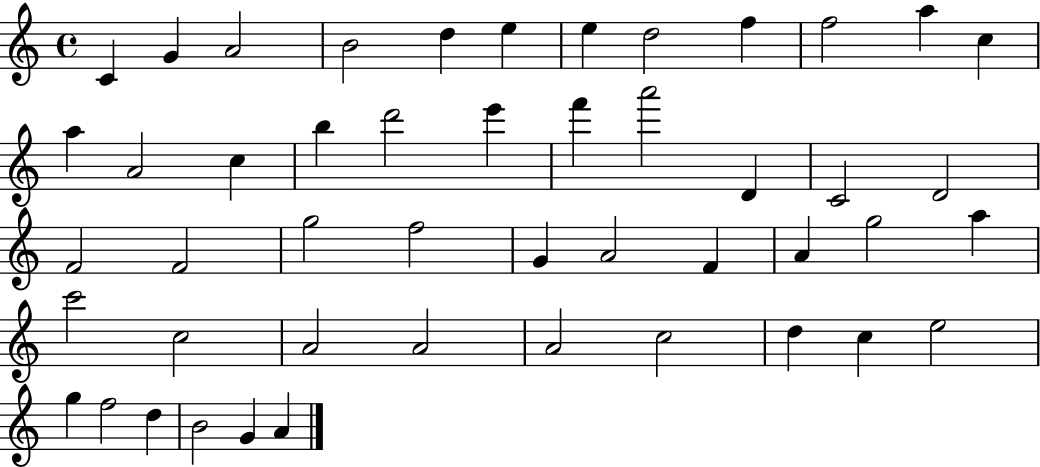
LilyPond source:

{
  \clef treble
  \time 4/4
  \defaultTimeSignature
  \key c \major
  c'4 g'4 a'2 | b'2 d''4 e''4 | e''4 d''2 f''4 | f''2 a''4 c''4 | \break a''4 a'2 c''4 | b''4 d'''2 e'''4 | f'''4 a'''2 d'4 | c'2 d'2 | \break f'2 f'2 | g''2 f''2 | g'4 a'2 f'4 | a'4 g''2 a''4 | \break c'''2 c''2 | a'2 a'2 | a'2 c''2 | d''4 c''4 e''2 | \break g''4 f''2 d''4 | b'2 g'4 a'4 | \bar "|."
}